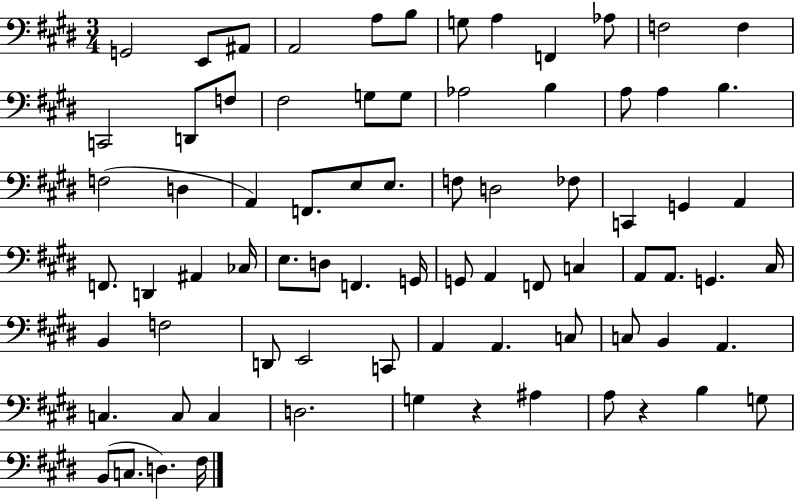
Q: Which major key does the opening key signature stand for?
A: E major